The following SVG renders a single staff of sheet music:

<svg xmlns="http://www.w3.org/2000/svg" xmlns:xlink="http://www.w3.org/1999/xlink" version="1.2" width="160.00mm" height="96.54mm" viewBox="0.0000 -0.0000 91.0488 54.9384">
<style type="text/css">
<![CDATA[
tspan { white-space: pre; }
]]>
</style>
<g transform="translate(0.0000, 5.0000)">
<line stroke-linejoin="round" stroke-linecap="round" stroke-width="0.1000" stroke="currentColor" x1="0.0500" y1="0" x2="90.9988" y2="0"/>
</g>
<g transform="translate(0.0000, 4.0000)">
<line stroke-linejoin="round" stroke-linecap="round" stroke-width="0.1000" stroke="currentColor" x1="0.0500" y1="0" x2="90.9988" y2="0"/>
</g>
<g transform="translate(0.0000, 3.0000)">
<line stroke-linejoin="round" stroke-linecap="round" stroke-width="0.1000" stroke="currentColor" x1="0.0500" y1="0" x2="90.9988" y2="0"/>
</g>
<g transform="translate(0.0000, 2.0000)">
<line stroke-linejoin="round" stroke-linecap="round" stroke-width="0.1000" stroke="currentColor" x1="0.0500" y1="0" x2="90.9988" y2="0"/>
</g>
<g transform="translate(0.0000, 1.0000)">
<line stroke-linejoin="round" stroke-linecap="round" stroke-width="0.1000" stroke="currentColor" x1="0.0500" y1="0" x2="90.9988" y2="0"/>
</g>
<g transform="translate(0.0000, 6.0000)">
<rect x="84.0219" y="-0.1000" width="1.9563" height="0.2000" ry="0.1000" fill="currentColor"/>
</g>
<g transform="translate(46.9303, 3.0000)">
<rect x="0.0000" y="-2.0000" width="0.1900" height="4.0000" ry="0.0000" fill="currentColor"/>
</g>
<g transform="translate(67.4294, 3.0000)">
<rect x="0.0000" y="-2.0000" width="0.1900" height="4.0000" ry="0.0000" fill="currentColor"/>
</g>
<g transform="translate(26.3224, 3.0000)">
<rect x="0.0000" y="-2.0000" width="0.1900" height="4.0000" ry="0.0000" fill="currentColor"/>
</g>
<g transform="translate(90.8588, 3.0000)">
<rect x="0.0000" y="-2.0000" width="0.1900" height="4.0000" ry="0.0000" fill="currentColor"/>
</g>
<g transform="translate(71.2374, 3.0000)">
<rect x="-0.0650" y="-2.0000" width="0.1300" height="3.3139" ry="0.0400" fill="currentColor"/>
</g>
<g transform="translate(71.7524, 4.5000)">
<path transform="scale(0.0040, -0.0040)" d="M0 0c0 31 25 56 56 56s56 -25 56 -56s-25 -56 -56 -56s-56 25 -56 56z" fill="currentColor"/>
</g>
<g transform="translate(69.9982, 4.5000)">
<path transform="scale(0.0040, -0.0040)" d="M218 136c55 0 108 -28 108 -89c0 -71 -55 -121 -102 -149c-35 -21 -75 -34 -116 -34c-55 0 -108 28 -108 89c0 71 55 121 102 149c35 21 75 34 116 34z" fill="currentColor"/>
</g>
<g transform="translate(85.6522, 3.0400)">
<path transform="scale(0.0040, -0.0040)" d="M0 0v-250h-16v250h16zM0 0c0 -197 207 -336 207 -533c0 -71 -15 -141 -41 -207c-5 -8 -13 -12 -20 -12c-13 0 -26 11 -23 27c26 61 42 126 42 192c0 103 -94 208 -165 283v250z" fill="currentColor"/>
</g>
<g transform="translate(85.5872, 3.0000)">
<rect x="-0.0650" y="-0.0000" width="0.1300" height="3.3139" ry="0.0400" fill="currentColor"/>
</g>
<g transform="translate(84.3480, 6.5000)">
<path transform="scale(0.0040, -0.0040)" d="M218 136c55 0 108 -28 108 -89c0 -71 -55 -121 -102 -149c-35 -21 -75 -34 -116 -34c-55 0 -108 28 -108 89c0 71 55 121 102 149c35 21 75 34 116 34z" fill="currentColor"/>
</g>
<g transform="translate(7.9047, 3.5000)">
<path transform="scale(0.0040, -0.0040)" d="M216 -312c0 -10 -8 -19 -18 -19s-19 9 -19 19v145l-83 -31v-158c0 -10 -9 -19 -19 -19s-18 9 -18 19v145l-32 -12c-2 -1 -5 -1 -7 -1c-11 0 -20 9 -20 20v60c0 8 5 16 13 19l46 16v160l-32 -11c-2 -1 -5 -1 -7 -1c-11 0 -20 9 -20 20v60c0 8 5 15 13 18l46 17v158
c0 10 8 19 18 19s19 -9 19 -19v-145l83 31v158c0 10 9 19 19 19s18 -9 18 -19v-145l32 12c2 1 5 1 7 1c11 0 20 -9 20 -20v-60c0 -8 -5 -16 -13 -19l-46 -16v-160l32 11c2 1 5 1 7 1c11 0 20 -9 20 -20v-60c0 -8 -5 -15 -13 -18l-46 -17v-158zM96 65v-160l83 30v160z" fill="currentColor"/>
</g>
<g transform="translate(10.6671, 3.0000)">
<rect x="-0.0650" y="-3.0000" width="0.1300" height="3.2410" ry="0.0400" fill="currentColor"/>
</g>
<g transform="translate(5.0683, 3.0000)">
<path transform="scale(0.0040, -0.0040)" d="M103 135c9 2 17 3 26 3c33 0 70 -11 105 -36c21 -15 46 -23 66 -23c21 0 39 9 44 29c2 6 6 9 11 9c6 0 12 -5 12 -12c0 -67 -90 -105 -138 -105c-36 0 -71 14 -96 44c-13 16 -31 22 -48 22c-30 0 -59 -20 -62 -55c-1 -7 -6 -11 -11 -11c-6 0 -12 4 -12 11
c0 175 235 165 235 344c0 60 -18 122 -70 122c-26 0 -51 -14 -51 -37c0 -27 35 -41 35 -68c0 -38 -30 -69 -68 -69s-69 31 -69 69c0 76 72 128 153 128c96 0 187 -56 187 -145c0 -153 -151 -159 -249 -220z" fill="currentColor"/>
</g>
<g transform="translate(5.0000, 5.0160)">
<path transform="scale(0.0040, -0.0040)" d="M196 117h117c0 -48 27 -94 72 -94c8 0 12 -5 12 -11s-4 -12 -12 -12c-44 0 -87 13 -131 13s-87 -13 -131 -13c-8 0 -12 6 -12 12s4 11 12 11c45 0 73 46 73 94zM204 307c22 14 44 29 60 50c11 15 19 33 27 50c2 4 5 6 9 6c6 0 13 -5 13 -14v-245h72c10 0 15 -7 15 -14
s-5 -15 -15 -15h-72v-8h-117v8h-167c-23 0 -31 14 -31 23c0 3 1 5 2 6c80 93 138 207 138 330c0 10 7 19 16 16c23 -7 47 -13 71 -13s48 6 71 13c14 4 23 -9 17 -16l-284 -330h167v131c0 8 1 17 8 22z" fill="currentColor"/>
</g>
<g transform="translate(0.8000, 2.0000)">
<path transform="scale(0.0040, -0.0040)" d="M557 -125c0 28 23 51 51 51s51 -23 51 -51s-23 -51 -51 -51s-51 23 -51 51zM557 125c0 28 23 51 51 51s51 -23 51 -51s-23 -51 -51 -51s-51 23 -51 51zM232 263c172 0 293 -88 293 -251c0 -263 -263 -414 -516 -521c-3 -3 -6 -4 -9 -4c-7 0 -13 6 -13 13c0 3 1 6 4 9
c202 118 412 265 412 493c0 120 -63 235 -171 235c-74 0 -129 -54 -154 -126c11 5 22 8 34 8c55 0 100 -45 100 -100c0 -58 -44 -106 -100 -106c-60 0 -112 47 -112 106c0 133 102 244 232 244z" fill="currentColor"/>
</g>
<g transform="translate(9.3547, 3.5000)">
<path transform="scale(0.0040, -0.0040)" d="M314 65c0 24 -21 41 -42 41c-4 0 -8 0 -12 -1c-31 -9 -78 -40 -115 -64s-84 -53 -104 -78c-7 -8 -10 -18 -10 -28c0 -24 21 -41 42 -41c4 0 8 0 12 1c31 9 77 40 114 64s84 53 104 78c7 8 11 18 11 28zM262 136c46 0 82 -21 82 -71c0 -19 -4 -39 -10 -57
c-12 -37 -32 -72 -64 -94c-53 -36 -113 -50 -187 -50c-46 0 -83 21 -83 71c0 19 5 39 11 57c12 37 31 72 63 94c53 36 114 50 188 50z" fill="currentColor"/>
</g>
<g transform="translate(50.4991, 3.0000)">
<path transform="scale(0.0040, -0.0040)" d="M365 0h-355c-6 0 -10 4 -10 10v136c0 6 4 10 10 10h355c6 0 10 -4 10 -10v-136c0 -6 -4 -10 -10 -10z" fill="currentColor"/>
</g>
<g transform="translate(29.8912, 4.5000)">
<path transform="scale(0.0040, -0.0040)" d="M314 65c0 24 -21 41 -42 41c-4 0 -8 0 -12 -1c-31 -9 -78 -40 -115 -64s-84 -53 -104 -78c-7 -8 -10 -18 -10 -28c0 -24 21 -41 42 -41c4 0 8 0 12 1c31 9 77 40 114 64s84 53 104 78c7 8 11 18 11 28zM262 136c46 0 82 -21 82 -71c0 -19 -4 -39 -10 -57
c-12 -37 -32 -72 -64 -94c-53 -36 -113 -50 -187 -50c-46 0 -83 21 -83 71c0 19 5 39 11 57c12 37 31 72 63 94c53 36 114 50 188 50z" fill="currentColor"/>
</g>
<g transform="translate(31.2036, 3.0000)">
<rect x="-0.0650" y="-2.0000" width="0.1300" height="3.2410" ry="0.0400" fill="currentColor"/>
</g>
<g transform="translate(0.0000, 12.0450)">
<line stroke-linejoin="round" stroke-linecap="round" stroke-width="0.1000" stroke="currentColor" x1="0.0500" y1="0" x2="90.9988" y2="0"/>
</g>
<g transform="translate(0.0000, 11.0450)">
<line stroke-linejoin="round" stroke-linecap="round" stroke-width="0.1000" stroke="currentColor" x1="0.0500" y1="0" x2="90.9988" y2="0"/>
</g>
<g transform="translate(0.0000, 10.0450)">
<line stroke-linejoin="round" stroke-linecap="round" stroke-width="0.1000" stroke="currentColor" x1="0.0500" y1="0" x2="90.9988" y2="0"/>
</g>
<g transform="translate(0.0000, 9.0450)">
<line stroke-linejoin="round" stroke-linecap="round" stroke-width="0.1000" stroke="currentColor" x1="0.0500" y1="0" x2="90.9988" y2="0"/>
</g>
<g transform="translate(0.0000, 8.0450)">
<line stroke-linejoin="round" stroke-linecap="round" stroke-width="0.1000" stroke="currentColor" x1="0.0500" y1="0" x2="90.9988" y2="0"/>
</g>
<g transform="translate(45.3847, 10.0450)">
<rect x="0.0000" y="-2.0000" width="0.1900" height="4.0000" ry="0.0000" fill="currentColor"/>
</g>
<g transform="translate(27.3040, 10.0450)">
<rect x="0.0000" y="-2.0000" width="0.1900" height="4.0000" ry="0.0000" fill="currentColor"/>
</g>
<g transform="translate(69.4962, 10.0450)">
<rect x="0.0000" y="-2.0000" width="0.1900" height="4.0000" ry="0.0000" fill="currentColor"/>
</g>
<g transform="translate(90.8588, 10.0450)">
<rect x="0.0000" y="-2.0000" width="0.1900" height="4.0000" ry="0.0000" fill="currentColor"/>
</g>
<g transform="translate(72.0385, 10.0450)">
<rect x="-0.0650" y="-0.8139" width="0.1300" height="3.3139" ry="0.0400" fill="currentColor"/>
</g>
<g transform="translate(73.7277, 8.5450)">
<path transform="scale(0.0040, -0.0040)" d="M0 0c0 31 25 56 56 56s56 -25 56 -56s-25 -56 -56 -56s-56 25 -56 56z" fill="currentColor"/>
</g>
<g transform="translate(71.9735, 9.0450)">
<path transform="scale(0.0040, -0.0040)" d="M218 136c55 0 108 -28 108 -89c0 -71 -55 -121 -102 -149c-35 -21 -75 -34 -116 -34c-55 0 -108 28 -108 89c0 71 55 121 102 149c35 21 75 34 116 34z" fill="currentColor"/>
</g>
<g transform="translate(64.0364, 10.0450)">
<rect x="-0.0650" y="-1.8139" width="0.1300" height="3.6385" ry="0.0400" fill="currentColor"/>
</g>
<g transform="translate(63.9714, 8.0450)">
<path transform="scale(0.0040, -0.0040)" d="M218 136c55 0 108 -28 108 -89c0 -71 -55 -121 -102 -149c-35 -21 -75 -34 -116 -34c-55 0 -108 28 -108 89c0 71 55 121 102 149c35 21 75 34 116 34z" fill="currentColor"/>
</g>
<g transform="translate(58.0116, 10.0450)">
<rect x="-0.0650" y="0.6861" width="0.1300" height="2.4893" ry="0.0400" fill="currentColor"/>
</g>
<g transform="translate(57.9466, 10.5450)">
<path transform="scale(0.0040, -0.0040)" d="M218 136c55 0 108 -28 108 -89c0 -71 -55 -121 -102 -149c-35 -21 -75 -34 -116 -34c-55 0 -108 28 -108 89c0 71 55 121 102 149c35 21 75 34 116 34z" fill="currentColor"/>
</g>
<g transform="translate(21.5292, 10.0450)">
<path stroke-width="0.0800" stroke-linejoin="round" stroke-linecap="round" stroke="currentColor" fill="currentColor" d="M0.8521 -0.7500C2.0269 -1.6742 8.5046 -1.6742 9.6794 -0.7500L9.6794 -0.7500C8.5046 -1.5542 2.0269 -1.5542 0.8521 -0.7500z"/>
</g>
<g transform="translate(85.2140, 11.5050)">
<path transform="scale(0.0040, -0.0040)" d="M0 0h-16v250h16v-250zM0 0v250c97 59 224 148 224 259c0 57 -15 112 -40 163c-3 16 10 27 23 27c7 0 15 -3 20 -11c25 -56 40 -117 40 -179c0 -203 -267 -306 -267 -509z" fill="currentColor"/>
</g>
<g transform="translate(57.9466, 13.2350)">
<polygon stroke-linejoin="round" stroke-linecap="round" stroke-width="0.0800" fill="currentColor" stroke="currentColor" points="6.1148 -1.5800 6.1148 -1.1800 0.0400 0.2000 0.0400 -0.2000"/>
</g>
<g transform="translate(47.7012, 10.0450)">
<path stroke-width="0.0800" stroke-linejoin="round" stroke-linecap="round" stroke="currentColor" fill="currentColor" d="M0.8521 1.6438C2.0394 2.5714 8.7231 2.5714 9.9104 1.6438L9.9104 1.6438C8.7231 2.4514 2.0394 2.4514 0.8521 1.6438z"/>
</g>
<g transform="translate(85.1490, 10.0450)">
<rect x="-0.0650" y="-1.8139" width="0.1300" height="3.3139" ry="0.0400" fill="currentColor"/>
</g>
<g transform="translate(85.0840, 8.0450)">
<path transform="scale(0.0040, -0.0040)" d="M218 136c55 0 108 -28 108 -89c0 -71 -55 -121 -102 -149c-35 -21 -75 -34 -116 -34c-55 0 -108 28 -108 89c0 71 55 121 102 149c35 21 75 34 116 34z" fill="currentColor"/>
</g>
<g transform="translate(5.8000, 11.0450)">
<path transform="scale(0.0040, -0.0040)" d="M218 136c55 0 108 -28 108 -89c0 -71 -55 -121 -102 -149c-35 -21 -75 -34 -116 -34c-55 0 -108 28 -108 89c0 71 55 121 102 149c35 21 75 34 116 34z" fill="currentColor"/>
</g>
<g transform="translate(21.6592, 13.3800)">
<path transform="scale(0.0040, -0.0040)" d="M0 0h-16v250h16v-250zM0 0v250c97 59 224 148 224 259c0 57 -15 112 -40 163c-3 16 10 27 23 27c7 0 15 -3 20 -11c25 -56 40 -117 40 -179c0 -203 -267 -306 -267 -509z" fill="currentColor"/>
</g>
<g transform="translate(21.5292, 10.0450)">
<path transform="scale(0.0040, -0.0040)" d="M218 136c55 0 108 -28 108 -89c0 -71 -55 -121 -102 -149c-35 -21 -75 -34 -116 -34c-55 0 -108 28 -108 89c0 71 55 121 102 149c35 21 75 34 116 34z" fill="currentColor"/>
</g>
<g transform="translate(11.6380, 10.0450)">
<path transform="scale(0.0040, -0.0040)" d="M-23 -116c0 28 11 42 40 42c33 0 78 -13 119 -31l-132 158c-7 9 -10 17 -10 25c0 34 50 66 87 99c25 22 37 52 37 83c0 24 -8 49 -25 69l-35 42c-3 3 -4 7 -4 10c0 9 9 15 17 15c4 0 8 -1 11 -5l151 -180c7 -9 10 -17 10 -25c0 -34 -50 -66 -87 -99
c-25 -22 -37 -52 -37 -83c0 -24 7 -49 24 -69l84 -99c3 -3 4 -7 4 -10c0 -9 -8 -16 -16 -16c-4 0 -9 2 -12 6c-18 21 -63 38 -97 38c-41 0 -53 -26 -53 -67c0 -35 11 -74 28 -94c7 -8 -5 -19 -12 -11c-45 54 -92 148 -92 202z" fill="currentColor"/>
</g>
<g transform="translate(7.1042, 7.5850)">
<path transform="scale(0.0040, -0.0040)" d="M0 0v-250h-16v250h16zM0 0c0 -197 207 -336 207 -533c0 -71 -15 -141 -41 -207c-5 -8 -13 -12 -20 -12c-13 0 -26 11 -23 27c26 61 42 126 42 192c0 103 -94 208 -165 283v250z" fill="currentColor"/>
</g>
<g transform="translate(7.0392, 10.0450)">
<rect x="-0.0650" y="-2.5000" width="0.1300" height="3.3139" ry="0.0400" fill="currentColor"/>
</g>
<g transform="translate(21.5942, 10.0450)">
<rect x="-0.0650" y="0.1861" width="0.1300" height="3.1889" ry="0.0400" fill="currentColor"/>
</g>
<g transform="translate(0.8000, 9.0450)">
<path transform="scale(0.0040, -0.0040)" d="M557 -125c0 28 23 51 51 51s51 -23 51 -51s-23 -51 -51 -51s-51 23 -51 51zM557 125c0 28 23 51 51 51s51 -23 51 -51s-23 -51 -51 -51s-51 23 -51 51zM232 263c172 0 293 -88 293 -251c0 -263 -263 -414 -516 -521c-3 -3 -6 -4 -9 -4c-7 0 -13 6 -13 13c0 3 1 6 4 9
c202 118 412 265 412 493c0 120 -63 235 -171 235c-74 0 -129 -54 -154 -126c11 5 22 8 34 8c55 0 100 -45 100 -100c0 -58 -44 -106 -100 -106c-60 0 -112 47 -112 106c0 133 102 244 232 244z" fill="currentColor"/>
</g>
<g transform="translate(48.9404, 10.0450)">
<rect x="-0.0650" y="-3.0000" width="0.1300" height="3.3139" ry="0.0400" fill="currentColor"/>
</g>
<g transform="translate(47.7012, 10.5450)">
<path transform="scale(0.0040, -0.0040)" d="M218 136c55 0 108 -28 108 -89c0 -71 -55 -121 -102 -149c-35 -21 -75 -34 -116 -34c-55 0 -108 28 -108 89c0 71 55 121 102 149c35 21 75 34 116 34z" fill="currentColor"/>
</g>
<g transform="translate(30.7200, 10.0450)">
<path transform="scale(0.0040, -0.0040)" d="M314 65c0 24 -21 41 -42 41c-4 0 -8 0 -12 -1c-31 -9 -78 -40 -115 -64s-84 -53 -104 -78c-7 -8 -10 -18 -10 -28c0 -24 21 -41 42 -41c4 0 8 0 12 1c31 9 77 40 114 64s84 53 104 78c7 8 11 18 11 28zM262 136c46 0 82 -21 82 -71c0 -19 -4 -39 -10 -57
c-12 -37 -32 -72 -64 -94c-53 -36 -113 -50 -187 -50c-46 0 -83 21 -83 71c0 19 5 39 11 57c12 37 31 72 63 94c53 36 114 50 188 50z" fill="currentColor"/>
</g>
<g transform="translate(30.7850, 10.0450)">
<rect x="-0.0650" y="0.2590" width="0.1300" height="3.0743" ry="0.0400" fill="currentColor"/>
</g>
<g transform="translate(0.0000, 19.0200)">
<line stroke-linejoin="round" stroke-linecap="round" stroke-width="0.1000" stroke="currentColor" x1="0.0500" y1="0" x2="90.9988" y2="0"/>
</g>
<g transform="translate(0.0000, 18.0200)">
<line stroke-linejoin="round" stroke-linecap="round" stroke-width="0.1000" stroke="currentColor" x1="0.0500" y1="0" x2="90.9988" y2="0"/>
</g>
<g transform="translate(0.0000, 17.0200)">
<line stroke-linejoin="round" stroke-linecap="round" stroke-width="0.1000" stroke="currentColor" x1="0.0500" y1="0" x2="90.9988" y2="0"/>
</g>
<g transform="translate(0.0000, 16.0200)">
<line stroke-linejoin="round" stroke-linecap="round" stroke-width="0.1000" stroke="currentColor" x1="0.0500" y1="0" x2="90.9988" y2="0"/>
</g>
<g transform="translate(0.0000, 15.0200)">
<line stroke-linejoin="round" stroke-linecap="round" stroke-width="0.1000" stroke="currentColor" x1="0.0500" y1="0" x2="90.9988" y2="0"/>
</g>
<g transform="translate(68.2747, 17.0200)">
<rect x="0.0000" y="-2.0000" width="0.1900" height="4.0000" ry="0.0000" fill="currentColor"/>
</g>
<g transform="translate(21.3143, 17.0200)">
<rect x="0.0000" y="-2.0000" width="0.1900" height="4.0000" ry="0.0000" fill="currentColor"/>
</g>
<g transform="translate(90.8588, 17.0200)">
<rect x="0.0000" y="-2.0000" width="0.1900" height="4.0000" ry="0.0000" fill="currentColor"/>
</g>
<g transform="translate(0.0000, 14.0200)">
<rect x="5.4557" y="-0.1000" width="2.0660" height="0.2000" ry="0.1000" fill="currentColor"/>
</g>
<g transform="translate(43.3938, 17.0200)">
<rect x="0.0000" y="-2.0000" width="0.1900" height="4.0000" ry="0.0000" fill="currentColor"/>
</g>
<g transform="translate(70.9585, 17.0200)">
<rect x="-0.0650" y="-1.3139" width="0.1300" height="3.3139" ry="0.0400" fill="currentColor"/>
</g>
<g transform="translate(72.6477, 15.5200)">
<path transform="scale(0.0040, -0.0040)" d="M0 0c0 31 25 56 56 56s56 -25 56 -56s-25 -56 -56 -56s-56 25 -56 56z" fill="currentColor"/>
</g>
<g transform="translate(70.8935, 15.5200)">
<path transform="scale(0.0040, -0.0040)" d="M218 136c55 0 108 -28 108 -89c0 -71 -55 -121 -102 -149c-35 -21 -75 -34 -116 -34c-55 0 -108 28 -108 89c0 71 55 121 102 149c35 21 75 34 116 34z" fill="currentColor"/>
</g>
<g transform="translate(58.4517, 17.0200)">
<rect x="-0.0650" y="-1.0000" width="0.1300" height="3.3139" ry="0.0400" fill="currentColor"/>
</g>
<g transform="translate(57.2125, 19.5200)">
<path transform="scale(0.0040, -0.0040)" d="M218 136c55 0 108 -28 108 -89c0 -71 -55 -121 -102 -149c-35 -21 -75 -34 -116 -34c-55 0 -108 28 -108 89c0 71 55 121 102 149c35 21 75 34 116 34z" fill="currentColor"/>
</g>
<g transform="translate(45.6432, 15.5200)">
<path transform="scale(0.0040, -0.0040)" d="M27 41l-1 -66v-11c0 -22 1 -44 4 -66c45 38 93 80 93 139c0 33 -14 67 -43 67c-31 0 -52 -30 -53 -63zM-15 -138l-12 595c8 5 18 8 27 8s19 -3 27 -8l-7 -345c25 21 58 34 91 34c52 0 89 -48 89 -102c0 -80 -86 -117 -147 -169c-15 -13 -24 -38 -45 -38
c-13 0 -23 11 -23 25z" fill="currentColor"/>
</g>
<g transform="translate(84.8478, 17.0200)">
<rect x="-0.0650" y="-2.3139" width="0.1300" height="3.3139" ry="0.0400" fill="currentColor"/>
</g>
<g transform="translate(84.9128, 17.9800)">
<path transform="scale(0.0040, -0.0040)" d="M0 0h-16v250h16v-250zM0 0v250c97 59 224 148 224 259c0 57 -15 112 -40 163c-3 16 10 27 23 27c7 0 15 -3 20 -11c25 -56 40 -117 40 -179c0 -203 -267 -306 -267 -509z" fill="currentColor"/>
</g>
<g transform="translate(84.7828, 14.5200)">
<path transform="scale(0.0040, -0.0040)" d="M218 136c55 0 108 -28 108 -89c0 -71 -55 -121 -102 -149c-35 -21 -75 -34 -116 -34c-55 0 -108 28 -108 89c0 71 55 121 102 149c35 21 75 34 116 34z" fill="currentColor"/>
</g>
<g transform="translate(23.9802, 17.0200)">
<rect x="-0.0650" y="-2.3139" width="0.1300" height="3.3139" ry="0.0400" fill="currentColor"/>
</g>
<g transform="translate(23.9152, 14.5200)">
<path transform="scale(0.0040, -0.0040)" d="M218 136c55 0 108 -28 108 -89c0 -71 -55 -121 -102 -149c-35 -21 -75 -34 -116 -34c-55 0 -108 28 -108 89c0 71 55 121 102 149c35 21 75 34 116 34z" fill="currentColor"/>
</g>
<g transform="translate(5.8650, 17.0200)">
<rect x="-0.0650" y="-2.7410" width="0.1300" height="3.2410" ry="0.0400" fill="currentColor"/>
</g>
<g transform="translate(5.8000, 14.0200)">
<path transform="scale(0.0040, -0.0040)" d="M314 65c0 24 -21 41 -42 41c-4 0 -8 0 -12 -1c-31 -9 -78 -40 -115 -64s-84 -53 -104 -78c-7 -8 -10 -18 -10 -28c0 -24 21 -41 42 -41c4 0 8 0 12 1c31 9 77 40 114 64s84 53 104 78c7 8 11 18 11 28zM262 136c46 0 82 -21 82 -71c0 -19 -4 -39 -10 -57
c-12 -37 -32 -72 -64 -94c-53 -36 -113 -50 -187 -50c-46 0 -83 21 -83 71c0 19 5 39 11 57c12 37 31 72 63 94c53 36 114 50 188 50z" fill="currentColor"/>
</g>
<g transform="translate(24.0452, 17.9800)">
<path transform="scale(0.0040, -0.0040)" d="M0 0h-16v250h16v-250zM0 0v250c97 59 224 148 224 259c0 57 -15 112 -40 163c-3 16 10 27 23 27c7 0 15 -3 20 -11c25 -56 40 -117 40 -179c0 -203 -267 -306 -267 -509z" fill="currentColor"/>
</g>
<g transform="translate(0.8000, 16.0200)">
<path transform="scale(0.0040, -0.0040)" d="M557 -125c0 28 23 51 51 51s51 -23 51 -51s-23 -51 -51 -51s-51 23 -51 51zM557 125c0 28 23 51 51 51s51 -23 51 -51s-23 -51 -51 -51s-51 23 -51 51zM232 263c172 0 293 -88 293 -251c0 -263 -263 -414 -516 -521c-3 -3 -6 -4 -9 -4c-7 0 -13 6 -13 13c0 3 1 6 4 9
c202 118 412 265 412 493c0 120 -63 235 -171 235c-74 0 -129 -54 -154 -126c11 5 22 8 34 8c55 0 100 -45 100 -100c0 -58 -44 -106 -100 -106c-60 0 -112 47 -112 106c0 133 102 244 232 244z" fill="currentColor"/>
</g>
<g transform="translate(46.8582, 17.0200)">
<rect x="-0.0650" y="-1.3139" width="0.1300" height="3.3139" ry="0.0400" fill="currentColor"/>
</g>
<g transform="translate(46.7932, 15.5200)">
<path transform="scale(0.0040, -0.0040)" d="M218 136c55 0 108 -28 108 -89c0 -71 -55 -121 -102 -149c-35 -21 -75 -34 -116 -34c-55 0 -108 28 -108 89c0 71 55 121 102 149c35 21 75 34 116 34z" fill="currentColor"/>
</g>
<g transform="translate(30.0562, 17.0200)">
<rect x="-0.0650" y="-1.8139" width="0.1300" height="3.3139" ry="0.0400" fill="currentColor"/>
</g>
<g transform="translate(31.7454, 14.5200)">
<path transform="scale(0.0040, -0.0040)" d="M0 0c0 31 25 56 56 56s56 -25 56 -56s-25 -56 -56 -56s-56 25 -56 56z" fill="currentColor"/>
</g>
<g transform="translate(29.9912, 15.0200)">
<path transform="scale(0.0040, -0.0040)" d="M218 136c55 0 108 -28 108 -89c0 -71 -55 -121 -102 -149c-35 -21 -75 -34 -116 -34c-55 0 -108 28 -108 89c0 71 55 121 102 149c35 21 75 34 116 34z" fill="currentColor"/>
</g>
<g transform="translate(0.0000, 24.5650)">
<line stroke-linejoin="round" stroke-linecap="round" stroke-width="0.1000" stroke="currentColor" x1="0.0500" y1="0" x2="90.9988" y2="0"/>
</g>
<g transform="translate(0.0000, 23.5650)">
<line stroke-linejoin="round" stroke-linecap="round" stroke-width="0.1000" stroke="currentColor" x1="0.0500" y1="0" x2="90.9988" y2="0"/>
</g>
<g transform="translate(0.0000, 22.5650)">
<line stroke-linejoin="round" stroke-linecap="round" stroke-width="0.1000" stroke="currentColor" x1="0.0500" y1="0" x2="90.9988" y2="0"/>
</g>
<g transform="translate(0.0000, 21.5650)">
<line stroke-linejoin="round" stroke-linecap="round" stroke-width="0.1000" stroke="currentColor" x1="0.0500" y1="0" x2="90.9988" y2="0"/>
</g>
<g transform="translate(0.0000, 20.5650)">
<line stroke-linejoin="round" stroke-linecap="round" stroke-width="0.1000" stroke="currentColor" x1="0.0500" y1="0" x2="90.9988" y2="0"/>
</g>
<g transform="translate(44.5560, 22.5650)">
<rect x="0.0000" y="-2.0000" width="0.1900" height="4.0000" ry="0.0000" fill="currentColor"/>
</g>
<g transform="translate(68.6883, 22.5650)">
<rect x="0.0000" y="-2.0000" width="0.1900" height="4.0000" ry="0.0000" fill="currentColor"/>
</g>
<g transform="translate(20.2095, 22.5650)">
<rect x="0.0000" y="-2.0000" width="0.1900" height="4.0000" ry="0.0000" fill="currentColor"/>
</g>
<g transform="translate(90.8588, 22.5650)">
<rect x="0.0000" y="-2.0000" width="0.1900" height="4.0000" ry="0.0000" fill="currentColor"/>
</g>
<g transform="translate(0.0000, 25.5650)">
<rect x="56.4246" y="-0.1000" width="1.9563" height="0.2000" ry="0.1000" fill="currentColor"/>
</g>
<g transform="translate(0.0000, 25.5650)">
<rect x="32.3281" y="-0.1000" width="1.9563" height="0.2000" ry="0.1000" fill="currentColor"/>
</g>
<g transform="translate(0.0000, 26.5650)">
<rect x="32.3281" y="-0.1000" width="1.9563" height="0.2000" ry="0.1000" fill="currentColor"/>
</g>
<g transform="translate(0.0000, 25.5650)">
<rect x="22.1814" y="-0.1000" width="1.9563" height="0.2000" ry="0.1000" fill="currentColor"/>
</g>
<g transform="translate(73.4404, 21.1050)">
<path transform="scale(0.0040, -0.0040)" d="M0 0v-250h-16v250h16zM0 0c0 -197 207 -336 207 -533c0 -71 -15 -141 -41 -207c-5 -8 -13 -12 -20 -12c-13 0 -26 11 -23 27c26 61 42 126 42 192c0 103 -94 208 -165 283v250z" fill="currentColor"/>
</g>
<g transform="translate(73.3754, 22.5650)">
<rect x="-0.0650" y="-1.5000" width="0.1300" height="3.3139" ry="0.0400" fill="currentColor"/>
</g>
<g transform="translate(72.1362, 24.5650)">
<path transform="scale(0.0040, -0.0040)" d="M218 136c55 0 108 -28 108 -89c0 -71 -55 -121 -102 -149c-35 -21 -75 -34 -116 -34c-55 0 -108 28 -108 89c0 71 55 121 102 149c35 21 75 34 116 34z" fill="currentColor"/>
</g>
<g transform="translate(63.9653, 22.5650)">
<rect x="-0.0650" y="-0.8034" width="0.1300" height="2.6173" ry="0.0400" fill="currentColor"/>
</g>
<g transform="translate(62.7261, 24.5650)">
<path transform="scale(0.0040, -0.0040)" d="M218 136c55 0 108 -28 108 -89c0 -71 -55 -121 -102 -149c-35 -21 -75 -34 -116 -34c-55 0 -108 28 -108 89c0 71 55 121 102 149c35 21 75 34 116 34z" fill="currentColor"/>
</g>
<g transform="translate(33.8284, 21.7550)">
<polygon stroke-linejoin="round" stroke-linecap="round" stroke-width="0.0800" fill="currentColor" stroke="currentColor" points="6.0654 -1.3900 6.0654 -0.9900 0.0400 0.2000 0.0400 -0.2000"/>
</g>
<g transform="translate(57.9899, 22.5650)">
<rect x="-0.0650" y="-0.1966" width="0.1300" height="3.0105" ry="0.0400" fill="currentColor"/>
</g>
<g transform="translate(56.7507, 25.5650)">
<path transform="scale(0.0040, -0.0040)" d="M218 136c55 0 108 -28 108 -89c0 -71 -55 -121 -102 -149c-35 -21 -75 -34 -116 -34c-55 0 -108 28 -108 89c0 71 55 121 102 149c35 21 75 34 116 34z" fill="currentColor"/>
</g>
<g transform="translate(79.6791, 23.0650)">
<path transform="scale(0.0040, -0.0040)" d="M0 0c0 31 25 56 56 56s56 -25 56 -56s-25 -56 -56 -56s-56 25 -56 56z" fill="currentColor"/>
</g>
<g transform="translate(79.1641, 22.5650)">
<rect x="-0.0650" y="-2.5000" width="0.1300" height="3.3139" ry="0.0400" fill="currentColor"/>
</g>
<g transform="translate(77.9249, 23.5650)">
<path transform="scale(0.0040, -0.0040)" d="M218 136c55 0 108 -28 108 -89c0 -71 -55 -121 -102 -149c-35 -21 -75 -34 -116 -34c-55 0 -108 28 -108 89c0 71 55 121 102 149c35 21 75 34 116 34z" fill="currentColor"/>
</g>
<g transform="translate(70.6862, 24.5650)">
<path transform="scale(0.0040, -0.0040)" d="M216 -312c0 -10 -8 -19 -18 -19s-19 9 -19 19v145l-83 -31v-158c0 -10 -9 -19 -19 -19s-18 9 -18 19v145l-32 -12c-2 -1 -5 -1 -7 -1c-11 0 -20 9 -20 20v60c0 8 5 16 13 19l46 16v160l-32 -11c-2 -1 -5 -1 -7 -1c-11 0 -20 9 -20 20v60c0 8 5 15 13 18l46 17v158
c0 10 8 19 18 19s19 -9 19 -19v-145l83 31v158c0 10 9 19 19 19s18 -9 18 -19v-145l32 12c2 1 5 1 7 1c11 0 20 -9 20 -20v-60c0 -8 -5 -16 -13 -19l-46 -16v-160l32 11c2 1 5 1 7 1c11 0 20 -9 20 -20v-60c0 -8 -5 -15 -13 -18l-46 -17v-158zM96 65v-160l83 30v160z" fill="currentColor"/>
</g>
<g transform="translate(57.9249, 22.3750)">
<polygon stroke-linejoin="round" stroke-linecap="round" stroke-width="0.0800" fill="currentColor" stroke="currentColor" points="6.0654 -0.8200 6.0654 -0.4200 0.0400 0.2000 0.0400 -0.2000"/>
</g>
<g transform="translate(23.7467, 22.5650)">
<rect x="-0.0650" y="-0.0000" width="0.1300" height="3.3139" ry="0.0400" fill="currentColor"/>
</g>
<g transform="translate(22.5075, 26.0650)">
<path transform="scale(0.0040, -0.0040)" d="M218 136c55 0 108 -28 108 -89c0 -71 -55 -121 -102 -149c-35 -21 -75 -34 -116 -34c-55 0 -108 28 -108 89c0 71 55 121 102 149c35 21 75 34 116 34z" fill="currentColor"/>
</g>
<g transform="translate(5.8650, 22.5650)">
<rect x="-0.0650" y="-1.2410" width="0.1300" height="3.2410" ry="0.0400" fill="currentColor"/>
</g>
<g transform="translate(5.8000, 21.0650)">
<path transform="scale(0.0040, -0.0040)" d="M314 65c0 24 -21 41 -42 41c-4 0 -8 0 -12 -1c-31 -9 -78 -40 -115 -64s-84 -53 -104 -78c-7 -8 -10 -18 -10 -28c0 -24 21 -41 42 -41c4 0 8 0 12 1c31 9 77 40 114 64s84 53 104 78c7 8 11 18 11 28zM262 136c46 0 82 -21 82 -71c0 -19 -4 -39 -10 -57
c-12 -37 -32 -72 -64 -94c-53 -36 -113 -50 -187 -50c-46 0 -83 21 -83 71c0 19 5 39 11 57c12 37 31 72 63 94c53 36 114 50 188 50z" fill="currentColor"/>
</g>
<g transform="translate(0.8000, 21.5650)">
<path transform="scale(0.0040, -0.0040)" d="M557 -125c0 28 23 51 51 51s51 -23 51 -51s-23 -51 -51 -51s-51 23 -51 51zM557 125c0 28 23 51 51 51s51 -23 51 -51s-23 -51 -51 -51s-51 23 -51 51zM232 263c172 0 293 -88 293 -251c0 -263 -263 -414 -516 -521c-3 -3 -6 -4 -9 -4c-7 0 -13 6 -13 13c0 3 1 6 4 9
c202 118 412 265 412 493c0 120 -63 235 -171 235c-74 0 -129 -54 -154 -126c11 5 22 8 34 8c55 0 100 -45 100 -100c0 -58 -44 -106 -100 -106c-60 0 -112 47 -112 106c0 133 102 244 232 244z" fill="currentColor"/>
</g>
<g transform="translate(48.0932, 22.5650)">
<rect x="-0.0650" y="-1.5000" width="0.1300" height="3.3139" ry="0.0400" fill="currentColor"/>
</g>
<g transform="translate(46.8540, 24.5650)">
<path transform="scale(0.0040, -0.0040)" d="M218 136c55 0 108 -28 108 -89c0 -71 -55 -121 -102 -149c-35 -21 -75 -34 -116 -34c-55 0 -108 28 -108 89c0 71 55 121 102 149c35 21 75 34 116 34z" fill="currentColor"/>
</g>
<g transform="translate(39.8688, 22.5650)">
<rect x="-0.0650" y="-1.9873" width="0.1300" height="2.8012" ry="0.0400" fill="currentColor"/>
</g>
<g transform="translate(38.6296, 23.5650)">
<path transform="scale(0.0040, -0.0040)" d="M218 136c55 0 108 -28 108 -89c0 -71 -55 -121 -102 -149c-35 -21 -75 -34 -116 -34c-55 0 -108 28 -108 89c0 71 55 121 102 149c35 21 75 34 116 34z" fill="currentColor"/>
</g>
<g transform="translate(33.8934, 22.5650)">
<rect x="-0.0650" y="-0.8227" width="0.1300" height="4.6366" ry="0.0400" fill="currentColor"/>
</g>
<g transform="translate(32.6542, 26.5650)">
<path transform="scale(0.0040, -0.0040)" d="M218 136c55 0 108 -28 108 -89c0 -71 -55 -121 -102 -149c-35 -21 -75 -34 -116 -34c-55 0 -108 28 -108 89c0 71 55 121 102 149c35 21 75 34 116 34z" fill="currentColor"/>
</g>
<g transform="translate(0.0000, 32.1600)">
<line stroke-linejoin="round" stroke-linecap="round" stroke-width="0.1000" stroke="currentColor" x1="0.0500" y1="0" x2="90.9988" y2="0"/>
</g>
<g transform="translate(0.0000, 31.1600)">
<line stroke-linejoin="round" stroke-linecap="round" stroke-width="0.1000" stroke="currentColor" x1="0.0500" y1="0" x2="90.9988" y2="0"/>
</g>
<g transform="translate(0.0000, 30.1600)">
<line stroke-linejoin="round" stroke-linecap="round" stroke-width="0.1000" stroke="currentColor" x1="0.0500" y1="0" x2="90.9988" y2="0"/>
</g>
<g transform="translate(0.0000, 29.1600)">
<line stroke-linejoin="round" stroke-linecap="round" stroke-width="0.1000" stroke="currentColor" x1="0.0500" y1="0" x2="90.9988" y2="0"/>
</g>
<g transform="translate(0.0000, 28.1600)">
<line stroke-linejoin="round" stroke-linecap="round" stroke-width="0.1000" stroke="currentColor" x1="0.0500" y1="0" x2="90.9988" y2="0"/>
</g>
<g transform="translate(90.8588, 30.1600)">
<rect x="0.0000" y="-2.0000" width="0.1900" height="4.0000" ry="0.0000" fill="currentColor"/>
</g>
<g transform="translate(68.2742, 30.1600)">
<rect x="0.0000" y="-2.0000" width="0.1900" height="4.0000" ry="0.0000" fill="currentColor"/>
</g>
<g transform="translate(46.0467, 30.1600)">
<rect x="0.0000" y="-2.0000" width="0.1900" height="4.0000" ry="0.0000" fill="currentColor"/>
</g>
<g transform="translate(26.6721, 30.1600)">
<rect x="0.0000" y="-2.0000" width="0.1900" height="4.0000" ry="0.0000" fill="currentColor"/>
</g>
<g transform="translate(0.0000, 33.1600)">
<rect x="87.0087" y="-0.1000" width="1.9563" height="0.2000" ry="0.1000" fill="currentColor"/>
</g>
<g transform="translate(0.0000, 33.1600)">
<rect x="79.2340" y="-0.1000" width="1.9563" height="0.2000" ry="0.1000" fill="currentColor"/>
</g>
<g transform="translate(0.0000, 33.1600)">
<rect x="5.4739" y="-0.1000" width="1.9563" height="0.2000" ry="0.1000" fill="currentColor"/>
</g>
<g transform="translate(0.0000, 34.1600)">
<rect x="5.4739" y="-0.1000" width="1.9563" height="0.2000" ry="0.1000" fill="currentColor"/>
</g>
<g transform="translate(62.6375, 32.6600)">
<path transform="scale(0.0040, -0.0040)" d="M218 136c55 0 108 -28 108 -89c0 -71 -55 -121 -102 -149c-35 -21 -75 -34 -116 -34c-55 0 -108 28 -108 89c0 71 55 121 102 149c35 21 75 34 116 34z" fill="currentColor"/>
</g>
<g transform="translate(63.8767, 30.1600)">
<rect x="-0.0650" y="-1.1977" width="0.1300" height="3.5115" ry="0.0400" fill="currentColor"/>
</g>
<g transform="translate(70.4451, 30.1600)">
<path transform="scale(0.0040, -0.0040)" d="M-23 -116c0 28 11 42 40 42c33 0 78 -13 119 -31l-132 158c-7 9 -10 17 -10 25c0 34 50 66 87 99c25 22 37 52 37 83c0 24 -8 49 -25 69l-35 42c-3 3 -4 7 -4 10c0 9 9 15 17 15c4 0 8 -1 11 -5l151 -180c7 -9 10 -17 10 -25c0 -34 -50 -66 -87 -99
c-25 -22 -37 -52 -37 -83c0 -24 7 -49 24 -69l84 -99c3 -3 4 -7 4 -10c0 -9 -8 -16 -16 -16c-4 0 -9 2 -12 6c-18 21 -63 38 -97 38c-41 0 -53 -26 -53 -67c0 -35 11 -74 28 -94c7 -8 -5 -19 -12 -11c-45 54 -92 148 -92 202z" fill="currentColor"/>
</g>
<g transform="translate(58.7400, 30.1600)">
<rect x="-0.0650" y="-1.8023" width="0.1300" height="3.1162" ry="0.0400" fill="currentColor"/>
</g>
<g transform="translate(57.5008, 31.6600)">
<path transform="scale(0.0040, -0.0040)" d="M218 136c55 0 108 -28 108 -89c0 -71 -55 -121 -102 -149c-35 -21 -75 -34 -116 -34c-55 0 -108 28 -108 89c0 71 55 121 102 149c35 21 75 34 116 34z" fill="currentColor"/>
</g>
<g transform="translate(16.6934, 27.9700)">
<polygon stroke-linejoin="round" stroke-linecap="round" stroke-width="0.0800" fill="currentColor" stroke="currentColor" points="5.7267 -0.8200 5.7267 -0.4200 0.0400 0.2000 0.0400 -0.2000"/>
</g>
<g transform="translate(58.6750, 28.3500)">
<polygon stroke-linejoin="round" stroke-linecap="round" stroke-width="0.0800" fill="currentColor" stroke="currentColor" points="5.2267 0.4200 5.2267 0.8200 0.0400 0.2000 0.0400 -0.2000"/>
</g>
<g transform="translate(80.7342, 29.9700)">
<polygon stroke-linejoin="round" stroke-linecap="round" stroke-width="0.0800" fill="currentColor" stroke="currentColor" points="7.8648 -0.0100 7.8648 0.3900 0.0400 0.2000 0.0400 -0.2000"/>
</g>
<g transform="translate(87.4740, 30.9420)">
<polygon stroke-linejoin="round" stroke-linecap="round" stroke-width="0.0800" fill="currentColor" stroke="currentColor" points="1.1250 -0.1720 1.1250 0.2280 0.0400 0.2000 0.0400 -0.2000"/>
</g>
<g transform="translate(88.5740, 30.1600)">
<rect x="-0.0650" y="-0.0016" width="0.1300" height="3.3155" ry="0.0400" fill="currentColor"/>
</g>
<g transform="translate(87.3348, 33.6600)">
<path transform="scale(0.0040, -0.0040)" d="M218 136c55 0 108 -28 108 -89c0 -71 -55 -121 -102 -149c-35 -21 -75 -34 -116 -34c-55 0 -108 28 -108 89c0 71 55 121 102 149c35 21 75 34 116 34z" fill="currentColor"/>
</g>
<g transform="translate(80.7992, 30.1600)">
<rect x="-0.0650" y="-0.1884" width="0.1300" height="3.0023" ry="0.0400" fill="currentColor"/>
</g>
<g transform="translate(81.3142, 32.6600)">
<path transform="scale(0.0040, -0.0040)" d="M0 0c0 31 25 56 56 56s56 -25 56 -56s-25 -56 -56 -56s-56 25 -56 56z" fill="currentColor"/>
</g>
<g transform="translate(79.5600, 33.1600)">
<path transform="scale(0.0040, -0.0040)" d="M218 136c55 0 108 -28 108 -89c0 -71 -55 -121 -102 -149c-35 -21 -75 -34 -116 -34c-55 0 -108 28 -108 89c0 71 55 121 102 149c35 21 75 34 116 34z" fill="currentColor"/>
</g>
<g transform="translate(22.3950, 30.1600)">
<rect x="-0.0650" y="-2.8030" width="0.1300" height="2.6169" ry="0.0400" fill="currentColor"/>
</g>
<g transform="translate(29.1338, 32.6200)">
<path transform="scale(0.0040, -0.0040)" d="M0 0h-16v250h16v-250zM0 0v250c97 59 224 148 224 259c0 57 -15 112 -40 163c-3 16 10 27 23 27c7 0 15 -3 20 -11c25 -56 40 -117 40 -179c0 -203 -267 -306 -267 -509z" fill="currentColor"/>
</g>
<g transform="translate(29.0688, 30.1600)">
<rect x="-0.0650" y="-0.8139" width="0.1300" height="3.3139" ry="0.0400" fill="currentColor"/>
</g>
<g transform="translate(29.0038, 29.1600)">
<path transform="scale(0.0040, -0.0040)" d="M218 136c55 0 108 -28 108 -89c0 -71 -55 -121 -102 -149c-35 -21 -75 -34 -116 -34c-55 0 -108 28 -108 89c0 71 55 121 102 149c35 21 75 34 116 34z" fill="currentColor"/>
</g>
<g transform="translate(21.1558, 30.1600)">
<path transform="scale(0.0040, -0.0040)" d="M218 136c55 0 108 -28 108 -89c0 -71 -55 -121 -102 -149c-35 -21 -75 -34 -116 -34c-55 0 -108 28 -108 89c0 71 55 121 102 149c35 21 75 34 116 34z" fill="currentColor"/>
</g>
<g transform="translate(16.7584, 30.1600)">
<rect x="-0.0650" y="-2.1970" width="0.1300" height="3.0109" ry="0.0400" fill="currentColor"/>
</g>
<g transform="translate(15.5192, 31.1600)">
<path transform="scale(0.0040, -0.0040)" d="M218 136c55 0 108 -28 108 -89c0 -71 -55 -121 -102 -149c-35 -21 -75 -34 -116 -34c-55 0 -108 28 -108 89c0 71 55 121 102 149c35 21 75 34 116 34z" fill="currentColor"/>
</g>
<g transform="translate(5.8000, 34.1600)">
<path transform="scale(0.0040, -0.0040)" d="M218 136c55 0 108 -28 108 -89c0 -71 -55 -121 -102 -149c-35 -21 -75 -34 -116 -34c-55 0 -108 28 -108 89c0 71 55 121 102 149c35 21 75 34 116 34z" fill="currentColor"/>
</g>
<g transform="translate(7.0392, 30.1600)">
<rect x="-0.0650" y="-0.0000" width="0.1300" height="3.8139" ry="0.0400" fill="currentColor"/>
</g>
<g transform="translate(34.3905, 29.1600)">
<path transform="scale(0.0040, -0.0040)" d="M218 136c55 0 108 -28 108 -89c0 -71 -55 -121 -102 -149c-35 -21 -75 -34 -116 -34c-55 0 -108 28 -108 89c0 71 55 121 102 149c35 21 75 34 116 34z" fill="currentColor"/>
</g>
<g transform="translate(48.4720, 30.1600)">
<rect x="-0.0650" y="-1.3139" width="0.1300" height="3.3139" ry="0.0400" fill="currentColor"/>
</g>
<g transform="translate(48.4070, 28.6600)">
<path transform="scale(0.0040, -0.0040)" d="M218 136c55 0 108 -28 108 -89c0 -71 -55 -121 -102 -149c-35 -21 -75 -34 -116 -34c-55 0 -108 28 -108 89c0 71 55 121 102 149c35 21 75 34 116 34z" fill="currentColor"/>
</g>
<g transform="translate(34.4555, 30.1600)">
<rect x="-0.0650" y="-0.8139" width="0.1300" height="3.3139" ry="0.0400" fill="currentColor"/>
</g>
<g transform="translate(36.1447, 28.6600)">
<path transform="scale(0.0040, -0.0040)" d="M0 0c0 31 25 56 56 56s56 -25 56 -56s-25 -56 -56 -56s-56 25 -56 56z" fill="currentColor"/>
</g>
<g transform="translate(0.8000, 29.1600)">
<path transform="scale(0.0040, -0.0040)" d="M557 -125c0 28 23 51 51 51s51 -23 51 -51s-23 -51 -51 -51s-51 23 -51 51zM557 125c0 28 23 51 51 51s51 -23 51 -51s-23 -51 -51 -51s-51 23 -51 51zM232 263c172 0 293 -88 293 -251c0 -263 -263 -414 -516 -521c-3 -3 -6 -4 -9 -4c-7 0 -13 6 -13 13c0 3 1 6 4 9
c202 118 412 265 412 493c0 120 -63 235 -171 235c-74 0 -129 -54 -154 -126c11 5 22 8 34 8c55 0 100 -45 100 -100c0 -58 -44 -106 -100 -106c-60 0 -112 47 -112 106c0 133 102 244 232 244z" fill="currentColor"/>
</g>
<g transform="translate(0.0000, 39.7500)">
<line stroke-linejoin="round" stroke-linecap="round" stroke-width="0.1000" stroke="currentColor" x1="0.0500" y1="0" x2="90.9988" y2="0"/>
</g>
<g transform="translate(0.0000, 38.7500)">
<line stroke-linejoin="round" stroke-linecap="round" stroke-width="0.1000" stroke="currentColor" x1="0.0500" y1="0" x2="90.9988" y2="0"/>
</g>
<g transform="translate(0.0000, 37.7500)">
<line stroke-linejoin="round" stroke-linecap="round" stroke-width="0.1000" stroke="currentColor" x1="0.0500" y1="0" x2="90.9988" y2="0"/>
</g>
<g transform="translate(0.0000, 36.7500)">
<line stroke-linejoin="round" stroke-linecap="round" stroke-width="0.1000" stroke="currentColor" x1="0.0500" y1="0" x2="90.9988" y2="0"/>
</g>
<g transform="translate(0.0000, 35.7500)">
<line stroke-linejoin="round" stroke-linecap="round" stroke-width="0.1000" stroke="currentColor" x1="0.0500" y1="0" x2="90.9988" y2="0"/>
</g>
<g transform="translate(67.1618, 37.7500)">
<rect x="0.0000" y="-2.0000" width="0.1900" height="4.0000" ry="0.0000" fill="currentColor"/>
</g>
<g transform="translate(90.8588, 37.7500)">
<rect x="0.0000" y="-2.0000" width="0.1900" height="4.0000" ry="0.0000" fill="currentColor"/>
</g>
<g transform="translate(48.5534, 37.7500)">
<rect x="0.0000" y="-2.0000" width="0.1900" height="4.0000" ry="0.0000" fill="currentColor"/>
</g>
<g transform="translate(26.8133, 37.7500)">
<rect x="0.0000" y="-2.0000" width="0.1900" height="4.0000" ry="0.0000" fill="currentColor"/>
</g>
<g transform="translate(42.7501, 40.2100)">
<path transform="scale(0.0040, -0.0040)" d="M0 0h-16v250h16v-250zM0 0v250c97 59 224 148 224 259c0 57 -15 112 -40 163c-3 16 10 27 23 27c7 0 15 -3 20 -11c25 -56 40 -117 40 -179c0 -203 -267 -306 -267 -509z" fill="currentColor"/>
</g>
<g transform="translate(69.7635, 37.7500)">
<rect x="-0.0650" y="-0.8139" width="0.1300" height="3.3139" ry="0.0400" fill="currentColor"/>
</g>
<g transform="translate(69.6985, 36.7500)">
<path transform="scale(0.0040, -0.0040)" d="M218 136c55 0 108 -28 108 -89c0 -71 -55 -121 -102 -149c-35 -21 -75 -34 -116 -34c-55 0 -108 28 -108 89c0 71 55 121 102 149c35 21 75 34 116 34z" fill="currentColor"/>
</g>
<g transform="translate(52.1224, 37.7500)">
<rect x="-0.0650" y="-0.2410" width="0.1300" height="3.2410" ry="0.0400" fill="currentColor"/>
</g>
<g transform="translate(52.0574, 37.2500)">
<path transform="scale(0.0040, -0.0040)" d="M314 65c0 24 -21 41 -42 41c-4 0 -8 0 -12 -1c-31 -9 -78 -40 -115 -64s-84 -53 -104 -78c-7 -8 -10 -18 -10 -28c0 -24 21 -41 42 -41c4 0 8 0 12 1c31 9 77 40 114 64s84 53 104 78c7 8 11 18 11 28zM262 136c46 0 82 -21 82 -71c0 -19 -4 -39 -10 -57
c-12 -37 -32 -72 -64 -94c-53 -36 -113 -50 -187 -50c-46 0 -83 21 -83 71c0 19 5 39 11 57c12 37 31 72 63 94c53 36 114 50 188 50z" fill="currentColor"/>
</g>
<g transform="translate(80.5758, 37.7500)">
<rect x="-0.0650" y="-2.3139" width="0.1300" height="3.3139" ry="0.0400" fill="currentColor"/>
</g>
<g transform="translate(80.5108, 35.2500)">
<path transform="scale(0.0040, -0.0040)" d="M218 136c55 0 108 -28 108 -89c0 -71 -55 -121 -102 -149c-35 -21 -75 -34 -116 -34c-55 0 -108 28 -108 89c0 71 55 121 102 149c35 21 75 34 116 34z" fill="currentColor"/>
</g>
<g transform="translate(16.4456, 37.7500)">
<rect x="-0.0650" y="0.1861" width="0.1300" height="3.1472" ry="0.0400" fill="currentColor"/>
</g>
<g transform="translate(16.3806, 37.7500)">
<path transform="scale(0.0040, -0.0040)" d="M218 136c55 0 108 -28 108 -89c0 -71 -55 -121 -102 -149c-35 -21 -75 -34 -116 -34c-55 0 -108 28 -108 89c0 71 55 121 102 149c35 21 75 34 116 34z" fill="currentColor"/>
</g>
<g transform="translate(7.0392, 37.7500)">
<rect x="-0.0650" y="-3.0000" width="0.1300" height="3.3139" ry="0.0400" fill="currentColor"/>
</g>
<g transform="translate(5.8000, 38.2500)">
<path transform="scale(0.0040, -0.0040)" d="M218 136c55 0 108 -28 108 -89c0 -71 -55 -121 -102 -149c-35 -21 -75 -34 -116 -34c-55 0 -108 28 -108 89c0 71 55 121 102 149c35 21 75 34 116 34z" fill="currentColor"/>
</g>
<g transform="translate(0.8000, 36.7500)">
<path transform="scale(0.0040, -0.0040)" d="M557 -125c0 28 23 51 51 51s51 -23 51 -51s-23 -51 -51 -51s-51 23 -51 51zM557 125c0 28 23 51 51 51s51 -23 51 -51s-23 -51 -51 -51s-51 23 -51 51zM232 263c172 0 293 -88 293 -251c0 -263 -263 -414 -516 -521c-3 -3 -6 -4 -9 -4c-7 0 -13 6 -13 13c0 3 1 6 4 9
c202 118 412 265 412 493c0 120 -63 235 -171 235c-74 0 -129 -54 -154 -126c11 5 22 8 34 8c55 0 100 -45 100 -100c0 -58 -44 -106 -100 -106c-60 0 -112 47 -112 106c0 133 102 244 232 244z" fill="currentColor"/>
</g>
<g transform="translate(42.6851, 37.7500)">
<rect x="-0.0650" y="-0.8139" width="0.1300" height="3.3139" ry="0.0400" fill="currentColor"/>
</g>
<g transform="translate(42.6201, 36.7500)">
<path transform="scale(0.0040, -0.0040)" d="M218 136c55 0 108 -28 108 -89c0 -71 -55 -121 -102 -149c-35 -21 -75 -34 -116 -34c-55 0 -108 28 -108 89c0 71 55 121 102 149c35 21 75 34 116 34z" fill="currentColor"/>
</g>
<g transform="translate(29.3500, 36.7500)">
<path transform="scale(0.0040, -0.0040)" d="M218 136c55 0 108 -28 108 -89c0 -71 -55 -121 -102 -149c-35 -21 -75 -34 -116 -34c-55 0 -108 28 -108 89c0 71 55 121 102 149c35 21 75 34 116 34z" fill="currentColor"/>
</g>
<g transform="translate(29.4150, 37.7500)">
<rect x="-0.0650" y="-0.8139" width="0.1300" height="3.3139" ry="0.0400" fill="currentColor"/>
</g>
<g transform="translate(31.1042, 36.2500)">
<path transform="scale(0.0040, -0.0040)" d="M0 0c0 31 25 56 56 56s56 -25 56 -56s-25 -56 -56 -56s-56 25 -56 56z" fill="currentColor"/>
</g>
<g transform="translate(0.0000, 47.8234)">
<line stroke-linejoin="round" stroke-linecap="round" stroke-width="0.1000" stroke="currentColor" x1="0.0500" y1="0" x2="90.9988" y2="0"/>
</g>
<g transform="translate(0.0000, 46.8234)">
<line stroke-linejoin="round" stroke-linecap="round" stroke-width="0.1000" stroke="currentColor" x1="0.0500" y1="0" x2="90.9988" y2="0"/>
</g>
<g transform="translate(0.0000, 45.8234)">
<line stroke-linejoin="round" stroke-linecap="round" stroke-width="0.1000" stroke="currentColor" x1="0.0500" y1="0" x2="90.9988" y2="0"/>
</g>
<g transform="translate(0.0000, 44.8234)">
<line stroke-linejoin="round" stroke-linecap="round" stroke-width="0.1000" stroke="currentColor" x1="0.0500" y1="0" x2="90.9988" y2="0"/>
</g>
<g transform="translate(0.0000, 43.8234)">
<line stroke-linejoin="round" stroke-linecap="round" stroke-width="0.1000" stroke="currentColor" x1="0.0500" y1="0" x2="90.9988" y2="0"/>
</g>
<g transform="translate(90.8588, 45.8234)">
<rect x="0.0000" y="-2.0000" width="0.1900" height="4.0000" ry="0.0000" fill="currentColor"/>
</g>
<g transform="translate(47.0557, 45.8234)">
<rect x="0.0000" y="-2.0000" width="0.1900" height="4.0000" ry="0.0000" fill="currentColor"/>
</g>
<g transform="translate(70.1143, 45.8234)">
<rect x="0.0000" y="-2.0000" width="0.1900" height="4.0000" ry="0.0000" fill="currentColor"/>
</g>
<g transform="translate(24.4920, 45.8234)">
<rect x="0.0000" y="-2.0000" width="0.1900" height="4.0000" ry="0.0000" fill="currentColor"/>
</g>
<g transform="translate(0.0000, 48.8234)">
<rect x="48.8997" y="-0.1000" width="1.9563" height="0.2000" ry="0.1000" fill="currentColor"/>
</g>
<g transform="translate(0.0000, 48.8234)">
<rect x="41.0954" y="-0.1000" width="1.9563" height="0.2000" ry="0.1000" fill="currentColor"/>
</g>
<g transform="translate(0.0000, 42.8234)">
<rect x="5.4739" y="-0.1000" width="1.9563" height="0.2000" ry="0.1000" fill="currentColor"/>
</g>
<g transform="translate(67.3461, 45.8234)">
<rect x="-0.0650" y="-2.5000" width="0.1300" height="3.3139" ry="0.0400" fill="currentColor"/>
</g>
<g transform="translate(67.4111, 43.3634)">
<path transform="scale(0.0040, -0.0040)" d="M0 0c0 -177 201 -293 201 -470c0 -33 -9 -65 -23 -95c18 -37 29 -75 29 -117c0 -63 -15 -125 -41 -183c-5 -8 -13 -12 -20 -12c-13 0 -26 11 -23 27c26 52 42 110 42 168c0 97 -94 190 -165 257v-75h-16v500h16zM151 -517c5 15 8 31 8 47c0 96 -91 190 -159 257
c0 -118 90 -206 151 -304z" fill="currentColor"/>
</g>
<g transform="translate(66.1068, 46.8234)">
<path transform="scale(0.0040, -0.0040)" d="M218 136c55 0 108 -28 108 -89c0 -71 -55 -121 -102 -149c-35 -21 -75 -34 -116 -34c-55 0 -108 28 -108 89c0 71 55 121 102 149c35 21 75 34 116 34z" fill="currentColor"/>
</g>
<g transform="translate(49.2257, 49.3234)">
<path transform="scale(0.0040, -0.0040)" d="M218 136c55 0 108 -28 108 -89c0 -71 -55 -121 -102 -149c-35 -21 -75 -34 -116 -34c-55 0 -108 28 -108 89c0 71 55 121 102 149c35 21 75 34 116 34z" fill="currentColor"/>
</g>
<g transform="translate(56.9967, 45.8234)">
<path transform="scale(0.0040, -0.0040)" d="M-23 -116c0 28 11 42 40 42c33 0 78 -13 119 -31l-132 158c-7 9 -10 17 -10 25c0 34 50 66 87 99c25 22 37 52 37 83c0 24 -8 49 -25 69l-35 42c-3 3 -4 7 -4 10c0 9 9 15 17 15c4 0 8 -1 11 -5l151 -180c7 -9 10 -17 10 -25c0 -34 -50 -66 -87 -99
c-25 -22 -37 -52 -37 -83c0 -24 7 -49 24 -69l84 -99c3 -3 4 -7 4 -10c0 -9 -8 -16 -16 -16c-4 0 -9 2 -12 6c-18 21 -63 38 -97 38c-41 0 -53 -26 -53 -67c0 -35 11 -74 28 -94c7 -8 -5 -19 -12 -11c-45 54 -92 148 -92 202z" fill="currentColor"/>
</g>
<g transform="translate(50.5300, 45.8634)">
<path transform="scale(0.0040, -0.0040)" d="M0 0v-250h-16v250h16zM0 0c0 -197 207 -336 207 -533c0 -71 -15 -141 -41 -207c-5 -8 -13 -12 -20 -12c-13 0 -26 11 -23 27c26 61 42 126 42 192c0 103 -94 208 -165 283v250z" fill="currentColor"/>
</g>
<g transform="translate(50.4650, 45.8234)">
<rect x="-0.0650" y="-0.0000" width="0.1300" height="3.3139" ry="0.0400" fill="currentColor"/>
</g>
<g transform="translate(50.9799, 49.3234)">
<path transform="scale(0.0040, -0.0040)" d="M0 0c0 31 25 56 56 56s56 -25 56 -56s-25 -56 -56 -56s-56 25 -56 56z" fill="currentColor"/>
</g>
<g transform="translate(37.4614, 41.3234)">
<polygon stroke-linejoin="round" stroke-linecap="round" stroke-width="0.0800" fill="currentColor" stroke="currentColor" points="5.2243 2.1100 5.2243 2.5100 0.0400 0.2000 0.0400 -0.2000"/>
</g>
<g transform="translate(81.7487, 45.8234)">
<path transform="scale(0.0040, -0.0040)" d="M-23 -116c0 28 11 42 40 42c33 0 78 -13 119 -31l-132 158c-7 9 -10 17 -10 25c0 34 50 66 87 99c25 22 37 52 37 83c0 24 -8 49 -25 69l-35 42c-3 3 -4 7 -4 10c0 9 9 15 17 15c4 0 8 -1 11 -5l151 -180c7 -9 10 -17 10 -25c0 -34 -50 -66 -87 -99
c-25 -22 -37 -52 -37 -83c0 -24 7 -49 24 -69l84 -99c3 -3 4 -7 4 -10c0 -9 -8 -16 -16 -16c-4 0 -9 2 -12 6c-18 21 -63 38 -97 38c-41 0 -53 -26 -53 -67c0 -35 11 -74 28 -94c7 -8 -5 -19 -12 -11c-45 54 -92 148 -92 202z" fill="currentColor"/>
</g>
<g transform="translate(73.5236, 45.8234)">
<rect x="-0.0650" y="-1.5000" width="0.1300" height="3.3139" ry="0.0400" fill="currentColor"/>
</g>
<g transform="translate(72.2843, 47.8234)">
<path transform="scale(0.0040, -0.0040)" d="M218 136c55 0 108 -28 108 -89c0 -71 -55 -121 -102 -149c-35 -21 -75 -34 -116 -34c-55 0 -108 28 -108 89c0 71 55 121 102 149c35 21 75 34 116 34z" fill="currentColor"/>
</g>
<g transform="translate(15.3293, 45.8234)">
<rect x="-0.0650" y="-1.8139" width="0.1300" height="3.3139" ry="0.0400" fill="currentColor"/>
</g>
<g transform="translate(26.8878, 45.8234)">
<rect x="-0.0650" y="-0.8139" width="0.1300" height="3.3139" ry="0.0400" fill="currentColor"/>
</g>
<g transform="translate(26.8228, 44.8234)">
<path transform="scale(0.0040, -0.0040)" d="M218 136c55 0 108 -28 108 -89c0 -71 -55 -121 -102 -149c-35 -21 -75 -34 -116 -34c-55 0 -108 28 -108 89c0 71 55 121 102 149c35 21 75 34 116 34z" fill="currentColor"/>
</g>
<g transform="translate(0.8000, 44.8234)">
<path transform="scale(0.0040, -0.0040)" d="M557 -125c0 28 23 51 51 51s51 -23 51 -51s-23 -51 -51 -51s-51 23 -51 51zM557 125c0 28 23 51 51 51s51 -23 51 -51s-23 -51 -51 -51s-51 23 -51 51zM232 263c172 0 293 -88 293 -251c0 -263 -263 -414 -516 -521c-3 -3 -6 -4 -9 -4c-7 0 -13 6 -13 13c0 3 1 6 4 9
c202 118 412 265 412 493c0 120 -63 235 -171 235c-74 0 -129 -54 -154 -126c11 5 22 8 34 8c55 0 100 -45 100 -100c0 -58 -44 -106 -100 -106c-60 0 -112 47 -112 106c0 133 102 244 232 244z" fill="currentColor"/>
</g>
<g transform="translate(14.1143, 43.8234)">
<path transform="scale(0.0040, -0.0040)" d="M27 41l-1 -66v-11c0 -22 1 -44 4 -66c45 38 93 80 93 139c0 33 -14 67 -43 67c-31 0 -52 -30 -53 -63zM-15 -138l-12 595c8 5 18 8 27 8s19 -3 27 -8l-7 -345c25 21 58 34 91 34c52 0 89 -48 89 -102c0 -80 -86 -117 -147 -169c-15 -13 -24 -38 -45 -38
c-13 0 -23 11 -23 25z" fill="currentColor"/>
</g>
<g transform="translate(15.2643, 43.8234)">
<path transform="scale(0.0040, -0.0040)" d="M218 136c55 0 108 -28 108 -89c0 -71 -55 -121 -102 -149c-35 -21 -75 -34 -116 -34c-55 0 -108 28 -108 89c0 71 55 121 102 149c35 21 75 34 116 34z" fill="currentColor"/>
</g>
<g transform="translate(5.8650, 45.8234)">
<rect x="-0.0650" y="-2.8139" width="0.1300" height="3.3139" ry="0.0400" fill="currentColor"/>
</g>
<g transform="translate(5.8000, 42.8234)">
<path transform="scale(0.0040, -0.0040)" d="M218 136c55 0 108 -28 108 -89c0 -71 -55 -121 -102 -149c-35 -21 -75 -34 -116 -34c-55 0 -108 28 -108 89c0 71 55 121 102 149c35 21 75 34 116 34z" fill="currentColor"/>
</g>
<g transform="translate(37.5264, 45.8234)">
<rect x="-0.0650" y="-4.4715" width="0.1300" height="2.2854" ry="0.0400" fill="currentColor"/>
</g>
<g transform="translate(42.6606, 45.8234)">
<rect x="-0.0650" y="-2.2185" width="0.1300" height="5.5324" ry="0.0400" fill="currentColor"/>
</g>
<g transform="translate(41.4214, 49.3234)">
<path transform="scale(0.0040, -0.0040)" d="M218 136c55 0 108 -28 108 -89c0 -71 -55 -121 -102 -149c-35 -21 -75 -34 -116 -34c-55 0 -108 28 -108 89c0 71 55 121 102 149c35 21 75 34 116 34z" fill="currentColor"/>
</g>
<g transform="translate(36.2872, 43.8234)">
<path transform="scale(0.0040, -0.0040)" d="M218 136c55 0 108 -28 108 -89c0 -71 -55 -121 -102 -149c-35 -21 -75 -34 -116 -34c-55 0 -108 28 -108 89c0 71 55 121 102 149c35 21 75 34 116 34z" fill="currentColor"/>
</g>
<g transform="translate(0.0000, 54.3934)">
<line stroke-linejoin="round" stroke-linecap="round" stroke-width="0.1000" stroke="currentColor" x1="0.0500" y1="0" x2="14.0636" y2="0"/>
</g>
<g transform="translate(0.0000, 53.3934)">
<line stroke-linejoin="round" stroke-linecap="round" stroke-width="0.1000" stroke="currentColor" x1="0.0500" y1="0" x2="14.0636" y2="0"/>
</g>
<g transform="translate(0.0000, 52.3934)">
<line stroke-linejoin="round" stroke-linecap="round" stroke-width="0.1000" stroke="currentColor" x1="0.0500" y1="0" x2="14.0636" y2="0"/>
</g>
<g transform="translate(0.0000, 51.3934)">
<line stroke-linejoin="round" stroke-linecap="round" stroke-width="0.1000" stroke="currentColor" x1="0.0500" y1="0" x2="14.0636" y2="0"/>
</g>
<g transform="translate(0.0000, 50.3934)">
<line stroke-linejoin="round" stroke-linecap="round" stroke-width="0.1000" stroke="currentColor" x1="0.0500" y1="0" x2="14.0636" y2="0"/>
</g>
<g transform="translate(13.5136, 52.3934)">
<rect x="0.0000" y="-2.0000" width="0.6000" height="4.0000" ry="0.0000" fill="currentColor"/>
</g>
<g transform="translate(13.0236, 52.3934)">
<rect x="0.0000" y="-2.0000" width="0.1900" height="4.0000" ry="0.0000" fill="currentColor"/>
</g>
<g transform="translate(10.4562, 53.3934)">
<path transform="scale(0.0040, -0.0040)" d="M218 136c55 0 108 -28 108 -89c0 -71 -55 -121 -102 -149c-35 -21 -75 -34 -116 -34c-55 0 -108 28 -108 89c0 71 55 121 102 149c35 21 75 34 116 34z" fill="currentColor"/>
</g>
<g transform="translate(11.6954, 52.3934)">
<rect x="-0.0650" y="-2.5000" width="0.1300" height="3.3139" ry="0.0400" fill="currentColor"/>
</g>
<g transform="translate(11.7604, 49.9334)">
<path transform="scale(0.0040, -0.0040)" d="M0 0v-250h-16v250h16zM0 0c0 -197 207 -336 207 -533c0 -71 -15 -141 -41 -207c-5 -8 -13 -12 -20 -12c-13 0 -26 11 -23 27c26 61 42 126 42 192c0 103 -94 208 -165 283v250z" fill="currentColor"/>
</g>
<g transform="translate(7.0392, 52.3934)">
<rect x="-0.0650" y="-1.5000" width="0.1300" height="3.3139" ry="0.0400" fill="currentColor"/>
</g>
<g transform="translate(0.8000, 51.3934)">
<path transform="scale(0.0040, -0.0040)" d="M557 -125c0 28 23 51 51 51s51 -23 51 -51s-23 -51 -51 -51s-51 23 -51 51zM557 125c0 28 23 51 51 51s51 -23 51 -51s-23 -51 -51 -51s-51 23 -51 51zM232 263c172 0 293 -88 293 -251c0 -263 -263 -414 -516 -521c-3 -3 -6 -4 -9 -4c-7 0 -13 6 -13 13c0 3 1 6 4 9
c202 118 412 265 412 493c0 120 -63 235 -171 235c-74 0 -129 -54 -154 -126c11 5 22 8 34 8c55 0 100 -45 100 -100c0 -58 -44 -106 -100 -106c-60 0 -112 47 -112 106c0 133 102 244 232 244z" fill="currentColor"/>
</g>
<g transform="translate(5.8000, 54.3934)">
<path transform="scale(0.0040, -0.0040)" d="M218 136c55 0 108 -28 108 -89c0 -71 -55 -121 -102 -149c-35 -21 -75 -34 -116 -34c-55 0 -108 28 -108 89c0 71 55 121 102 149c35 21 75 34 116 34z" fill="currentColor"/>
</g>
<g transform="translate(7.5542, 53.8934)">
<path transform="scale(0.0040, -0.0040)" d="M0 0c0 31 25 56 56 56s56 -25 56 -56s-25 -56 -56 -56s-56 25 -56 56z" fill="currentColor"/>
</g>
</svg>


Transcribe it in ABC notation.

X:1
T:
M:2/4
L:1/8
K:C clef=bass
^C,4 | A,,4 | z4 | A,,3 D,, |
B,, z2 D,- | D,4 | C,2- C, A, | F,3 A, |
C4 | B, A,3 | _G,2 F,,2 | G,3 B, |
G,4 | D,,2 C,, B,, | G,,2 E,, G,, | ^G,, B,,3 |
C,,2 B,, D, | F, F,3 | G,2 A,, F,, | z2 E,,3/2 D,,/2 |
C,2 D,2 | F,3 F, | E,4 | F,2 B,2 |
C2 _A,2 | F,2 A, D,, | D,,3/2 z2 B,,/2 | G,,2 z2 |
G,,3 B,, |]